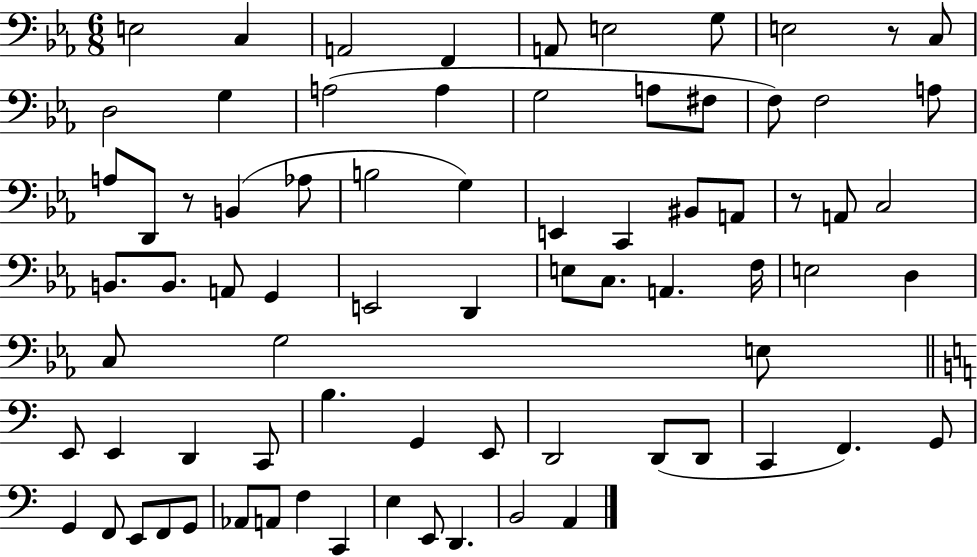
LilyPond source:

{
  \clef bass
  \numericTimeSignature
  \time 6/8
  \key ees \major
  e2 c4 | a,2 f,4 | a,8 e2 g8 | e2 r8 c8 | \break d2 g4 | a2( a4 | g2 a8 fis8 | f8) f2 a8 | \break a8 d,8 r8 b,4( aes8 | b2 g4) | e,4 c,4 bis,8 a,8 | r8 a,8 c2 | \break b,8. b,8. a,8 g,4 | e,2 d,4 | e8 c8. a,4. f16 | e2 d4 | \break c8 g2 e8 | \bar "||" \break \key c \major e,8 e,4 d,4 c,8 | b4. g,4 e,8 | d,2 d,8( d,8 | c,4 f,4.) g,8 | \break g,4 f,8 e,8 f,8 g,8 | aes,8 a,8 f4 c,4 | e4 e,8 d,4. | b,2 a,4 | \break \bar "|."
}